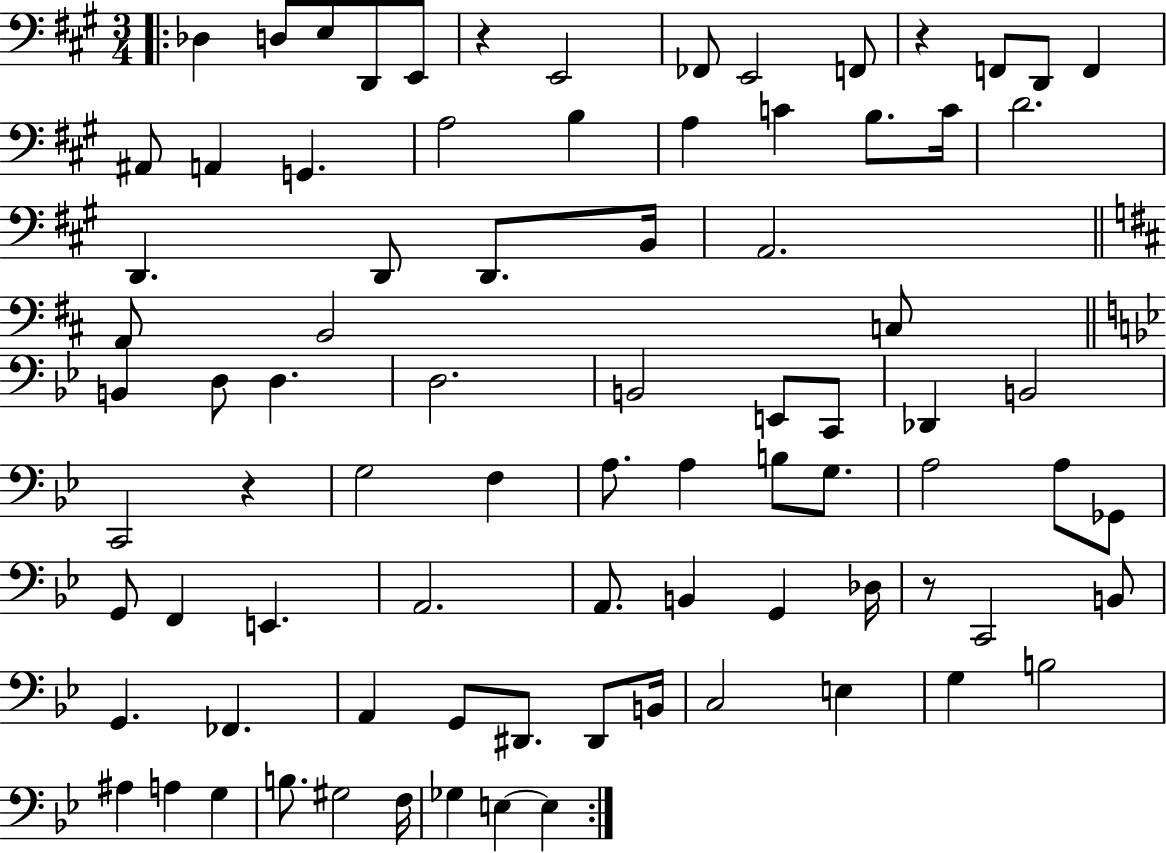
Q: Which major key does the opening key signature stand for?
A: A major